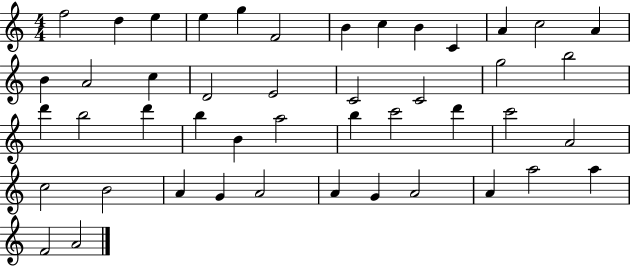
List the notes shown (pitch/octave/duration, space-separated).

F5/h D5/q E5/q E5/q G5/q F4/h B4/q C5/q B4/q C4/q A4/q C5/h A4/q B4/q A4/h C5/q D4/h E4/h C4/h C4/h G5/h B5/h D6/q B5/h D6/q B5/q B4/q A5/h B5/q C6/h D6/q C6/h A4/h C5/h B4/h A4/q G4/q A4/h A4/q G4/q A4/h A4/q A5/h A5/q F4/h A4/h